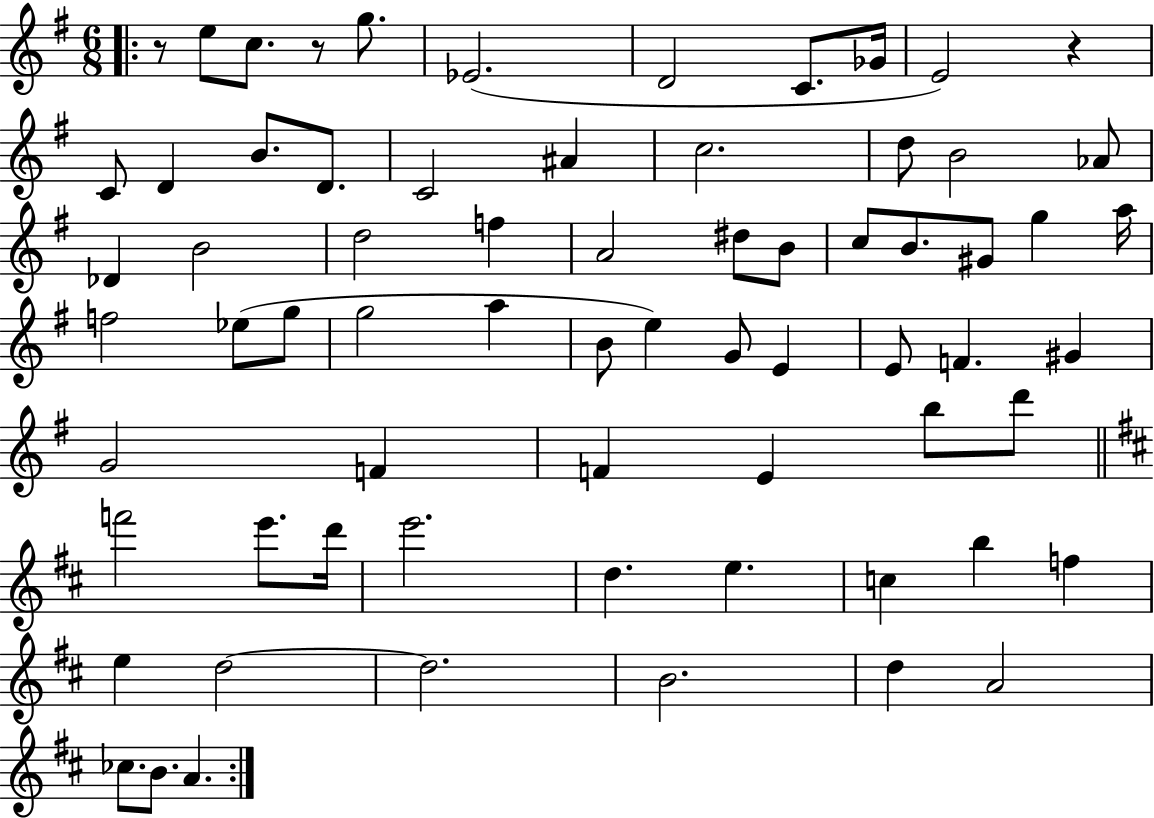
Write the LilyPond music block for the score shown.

{
  \clef treble
  \numericTimeSignature
  \time 6/8
  \key g \major
  \repeat volta 2 { \bar ".|:" r8 e''8 c''8. r8 g''8. | ees'2.( | d'2 c'8. ges'16 | e'2) r4 | \break c'8 d'4 b'8. d'8. | c'2 ais'4 | c''2. | d''8 b'2 aes'8 | \break des'4 b'2 | d''2 f''4 | a'2 dis''8 b'8 | c''8 b'8. gis'8 g''4 a''16 | \break f''2 ees''8( g''8 | g''2 a''4 | b'8 e''4) g'8 e'4 | e'8 f'4. gis'4 | \break g'2 f'4 | f'4 e'4 b''8 d'''8 | \bar "||" \break \key b \minor f'''2 e'''8. d'''16 | e'''2. | d''4. e''4. | c''4 b''4 f''4 | \break e''4 d''2~ | d''2. | b'2. | d''4 a'2 | \break ces''8. b'8. a'4. | }
}